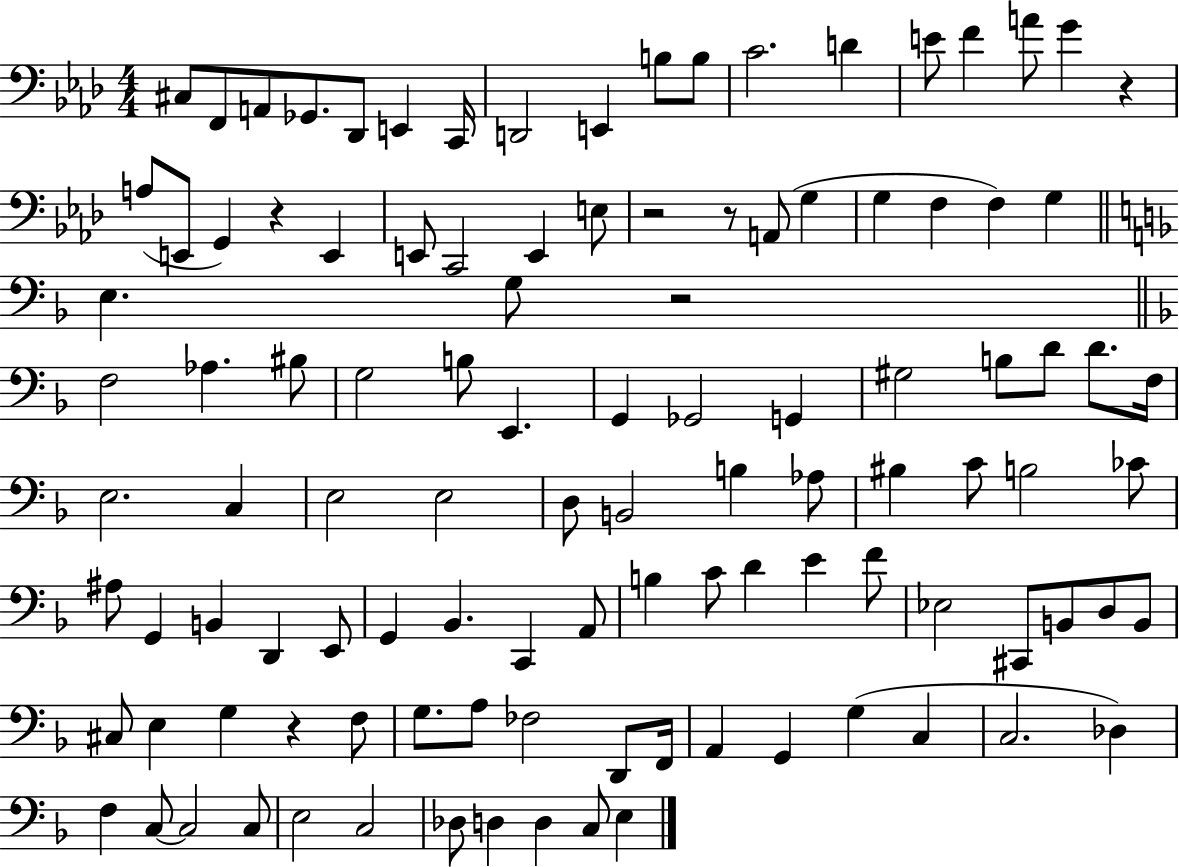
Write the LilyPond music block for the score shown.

{
  \clef bass
  \numericTimeSignature
  \time 4/4
  \key aes \major
  cis8 f,8 a,8 ges,8. des,8 e,4 c,16 | d,2 e,4 b8 b8 | c'2. d'4 | e'8 f'4 a'8 g'4 r4 | \break a8( e,8 g,4) r4 e,4 | e,8 c,2 e,4 e8 | r2 r8 a,8( g4 | g4 f4 f4) g4 | \break \bar "||" \break \key d \minor e4. g8 r2 | \bar "||" \break \key f \major f2 aes4. bis8 | g2 b8 e,4. | g,4 ges,2 g,4 | gis2 b8 d'8 d'8. f16 | \break e2. c4 | e2 e2 | d8 b,2 b4 aes8 | bis4 c'8 b2 ces'8 | \break ais8 g,4 b,4 d,4 e,8 | g,4 bes,4. c,4 a,8 | b4 c'8 d'4 e'4 f'8 | ees2 cis,8 b,8 d8 b,8 | \break cis8 e4 g4 r4 f8 | g8. a8 fes2 d,8 f,16 | a,4 g,4 g4( c4 | c2. des4) | \break f4 c8~ c2 c8 | e2 c2 | des8 d4 d4 c8 e4 | \bar "|."
}